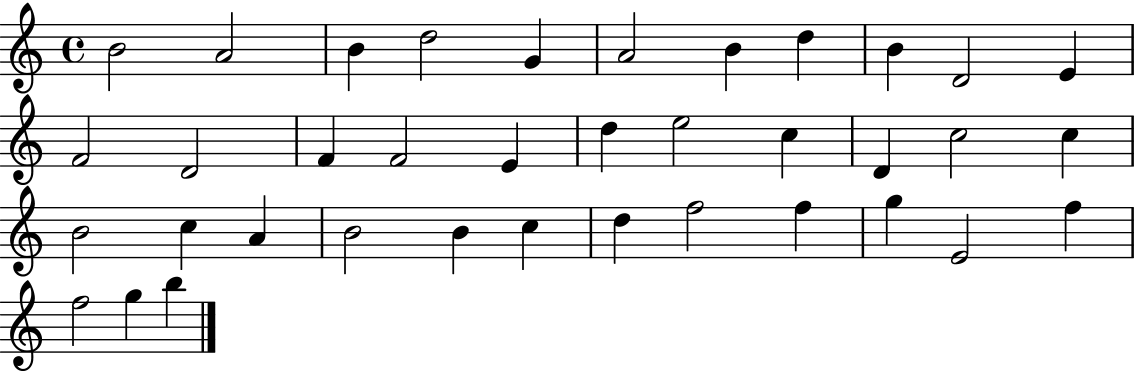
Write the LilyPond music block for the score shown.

{
  \clef treble
  \time 4/4
  \defaultTimeSignature
  \key c \major
  b'2 a'2 | b'4 d''2 g'4 | a'2 b'4 d''4 | b'4 d'2 e'4 | \break f'2 d'2 | f'4 f'2 e'4 | d''4 e''2 c''4 | d'4 c''2 c''4 | \break b'2 c''4 a'4 | b'2 b'4 c''4 | d''4 f''2 f''4 | g''4 e'2 f''4 | \break f''2 g''4 b''4 | \bar "|."
}